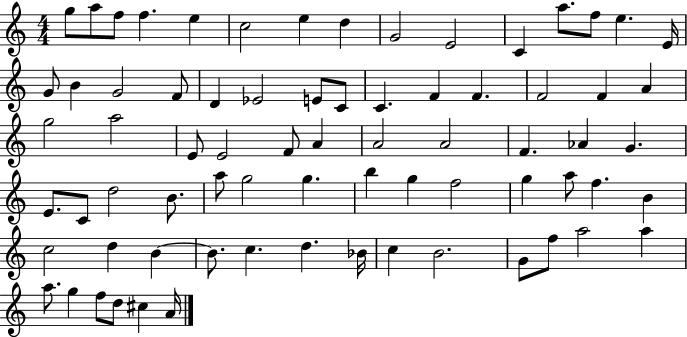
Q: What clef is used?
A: treble